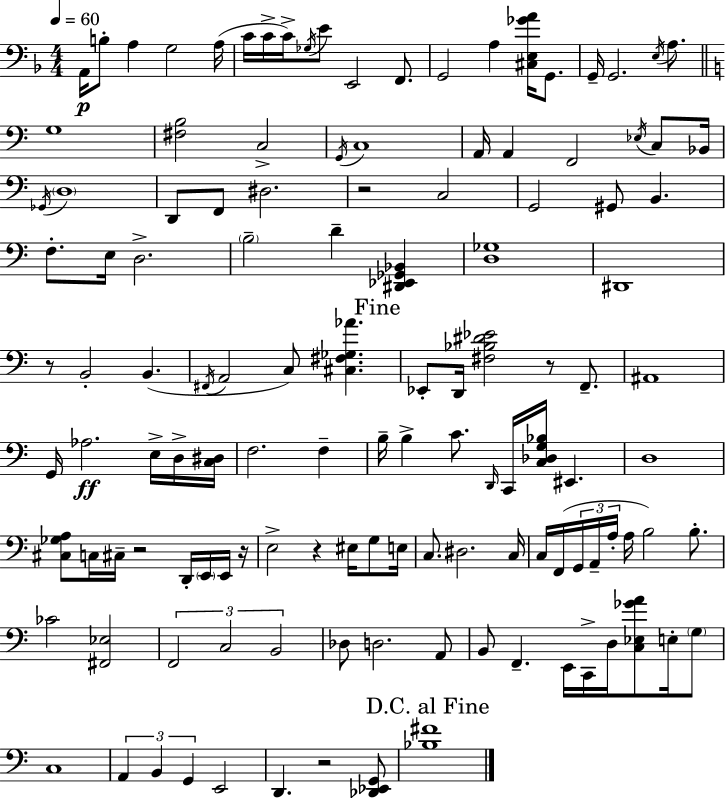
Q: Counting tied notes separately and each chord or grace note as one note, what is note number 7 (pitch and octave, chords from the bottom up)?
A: C4